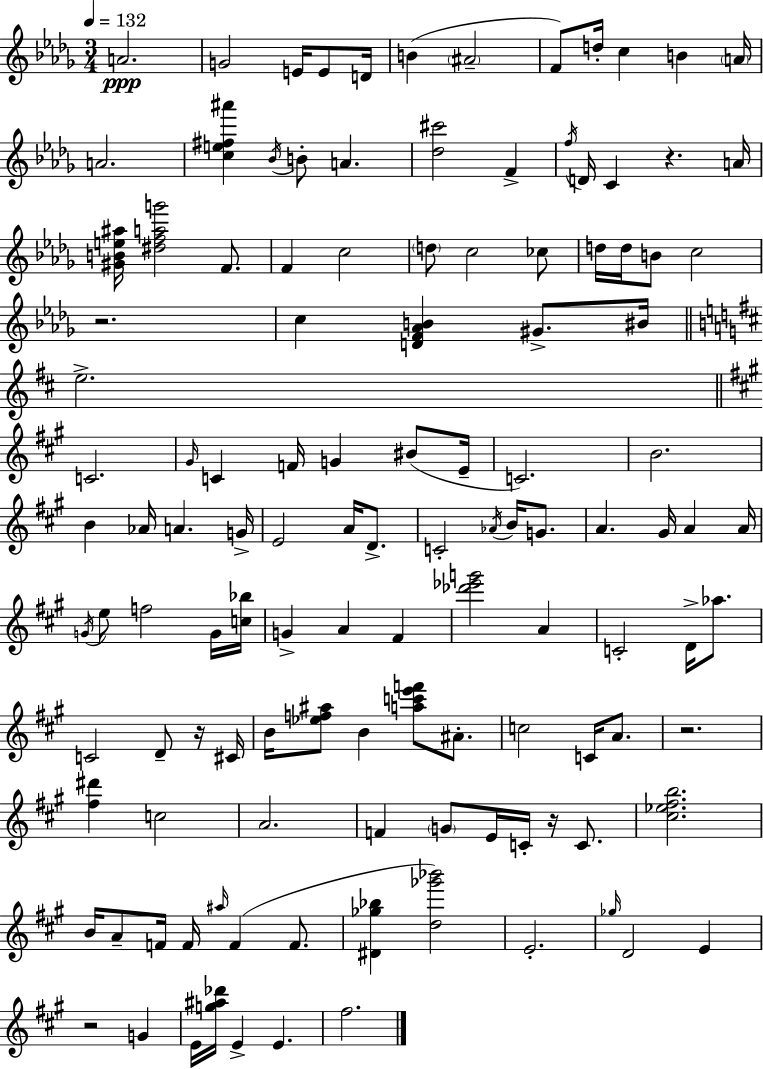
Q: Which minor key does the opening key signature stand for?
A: Bb minor